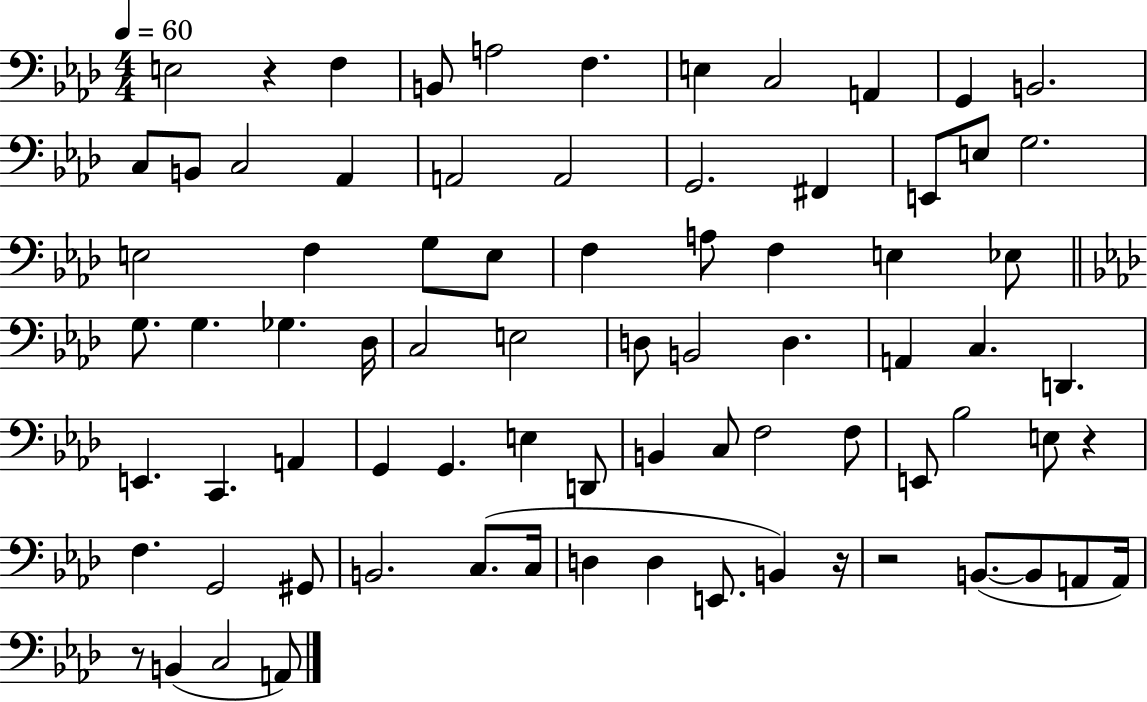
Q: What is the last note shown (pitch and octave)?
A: A2